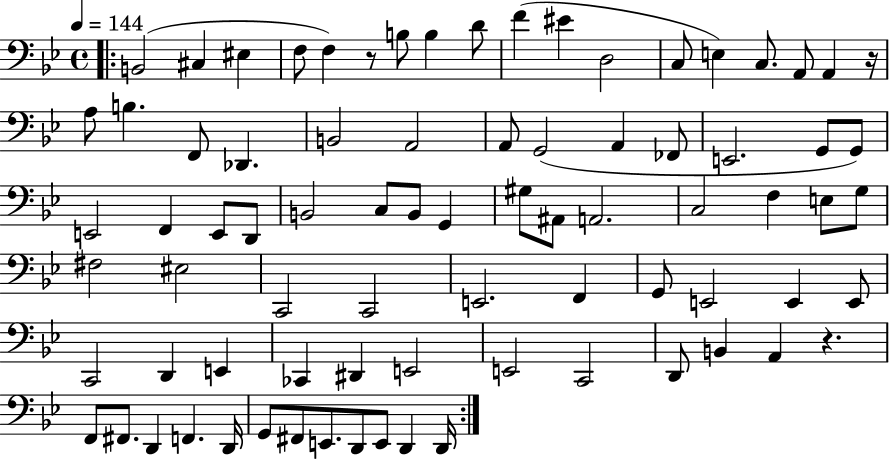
B2/h C#3/q E#3/q F3/e F3/q R/e B3/e B3/q D4/e F4/q E#4/q D3/h C3/e E3/q C3/e. A2/e A2/q R/s A3/e B3/q. F2/e Db2/q. B2/h A2/h A2/e G2/h A2/q Fb2/e E2/h. G2/e G2/e E2/h F2/q E2/e D2/e B2/h C3/e B2/e G2/q G#3/e A#2/e A2/h. C3/h F3/q E3/e G3/e F#3/h E#3/h C2/h C2/h E2/h. F2/q G2/e E2/h E2/q E2/e C2/h D2/q E2/q Cb2/q D#2/q E2/h E2/h C2/h D2/e B2/q A2/q R/q. F2/e F#2/e. D2/q F2/q. D2/s G2/e F#2/e E2/e. D2/e E2/e D2/q D2/s